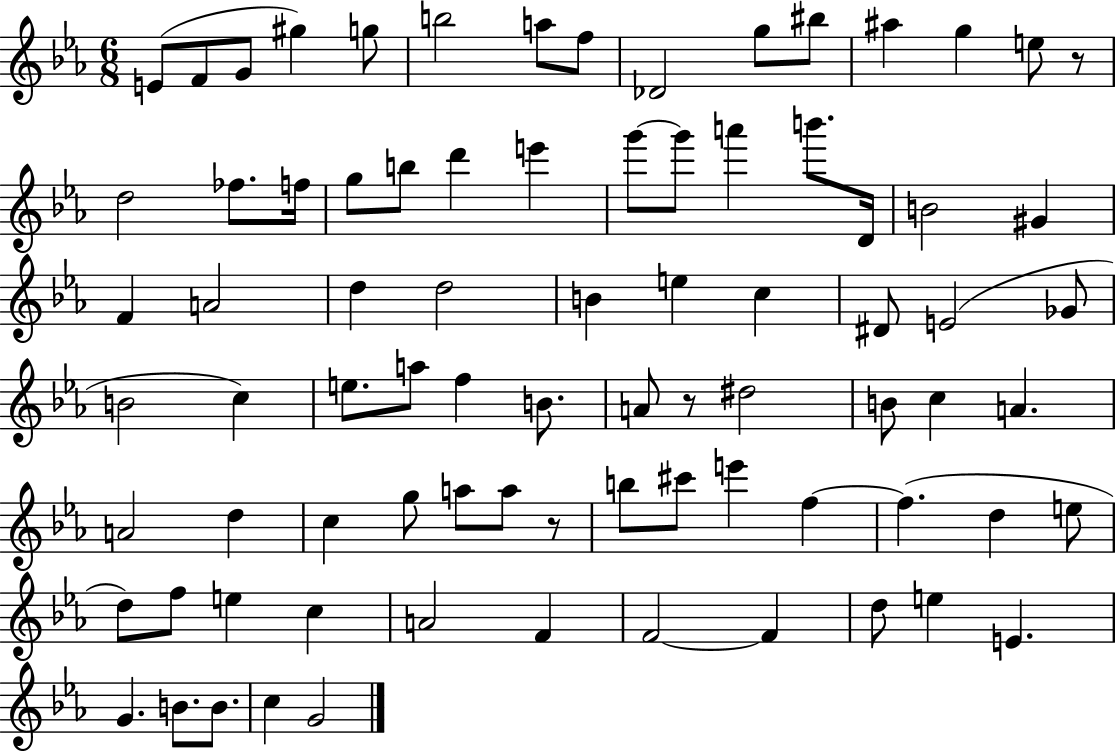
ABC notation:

X:1
T:
M:6/8
L:1/8
K:Eb
(=E F G ^g2) =g | =b4 =a f | _D4 g ^b | ^a2 g2 =e z |
d4 _f3/2 =f/2 | g =b d'2 =e'2 | g'- g' =a'2 =b'3/2 D/2 | =B4 ^G2 |
F2 =A4 | d2 d4 | =B2 =e2 c2 | ^D (=E4 _G |
=B4 c2) | =e3/2 =a f2 =B3/2 | =A z ^d4 | =B c2 =A3 |
=A4 d2 | c2 g =a =a z | =b ^c' =e'2 f2- | (f3 d2 =e |
d) f =e2 c2 | =A4 F2 | F4- F2 | d =e2 =E3 |
G3 =B3/2 =B3/2 | c2 G4 |]